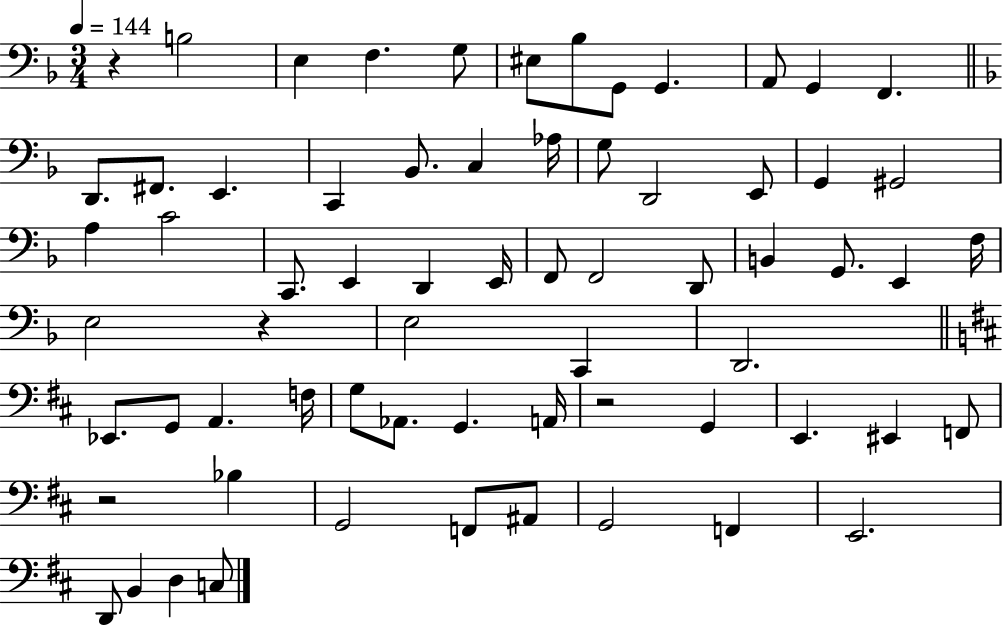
{
  \clef bass
  \numericTimeSignature
  \time 3/4
  \key f \major
  \tempo 4 = 144
  r4 b2 | e4 f4. g8 | eis8 bes8 g,8 g,4. | a,8 g,4 f,4. | \break \bar "||" \break \key f \major d,8. fis,8. e,4. | c,4 bes,8. c4 aes16 | g8 d,2 e,8 | g,4 gis,2 | \break a4 c'2 | c,8. e,4 d,4 e,16 | f,8 f,2 d,8 | b,4 g,8. e,4 f16 | \break e2 r4 | e2 c,4 | d,2. | \bar "||" \break \key d \major ees,8. g,8 a,4. f16 | g8 aes,8. g,4. a,16 | r2 g,4 | e,4. eis,4 f,8 | \break r2 bes4 | g,2 f,8 ais,8 | g,2 f,4 | e,2. | \break d,8 b,4 d4 c8 | \bar "|."
}